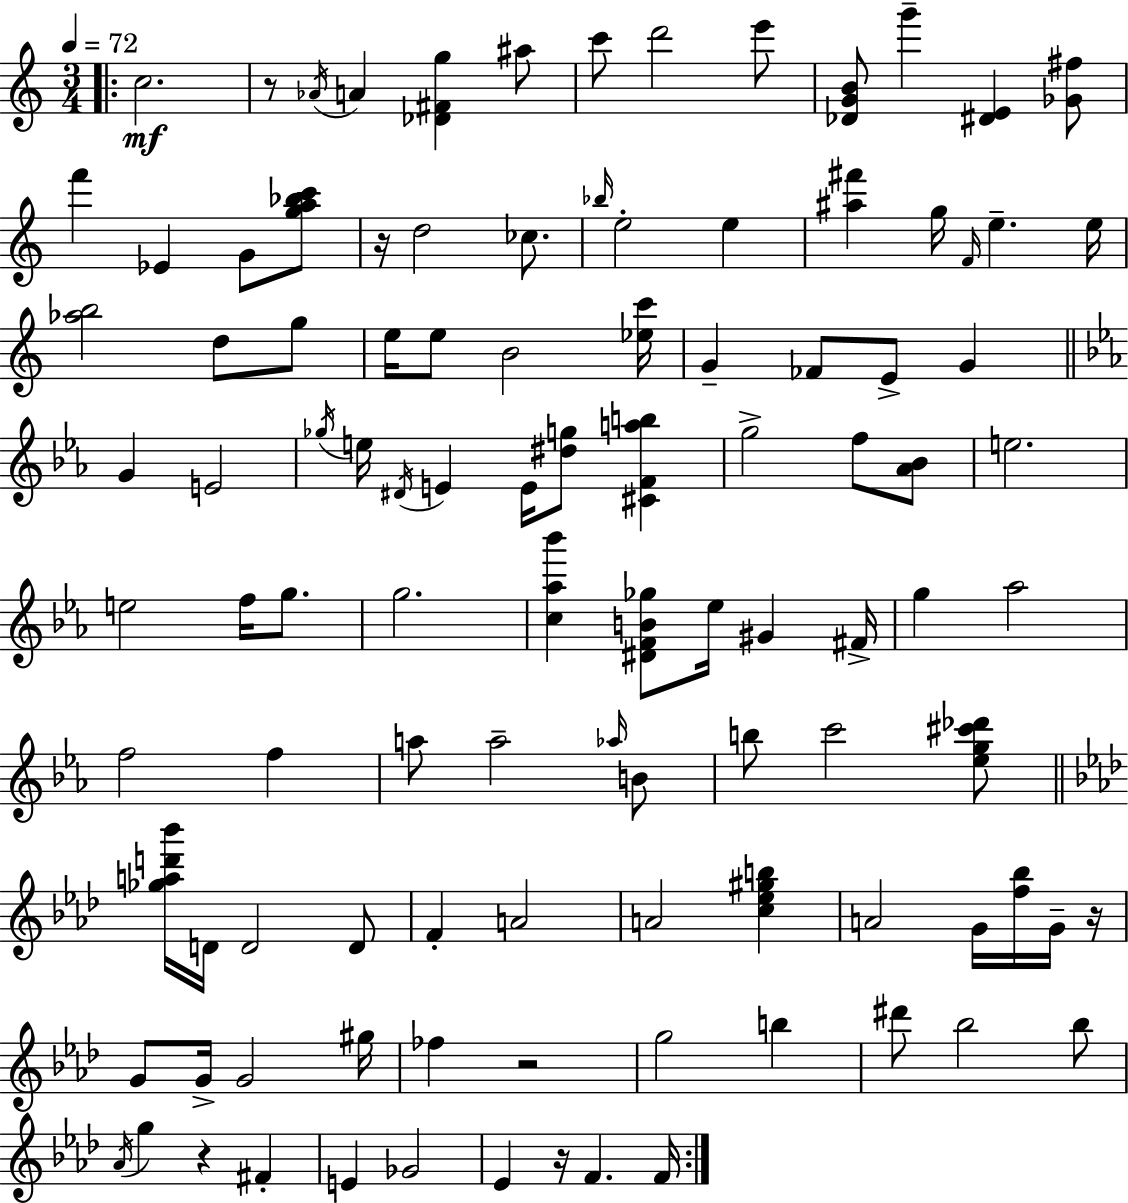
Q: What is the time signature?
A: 3/4